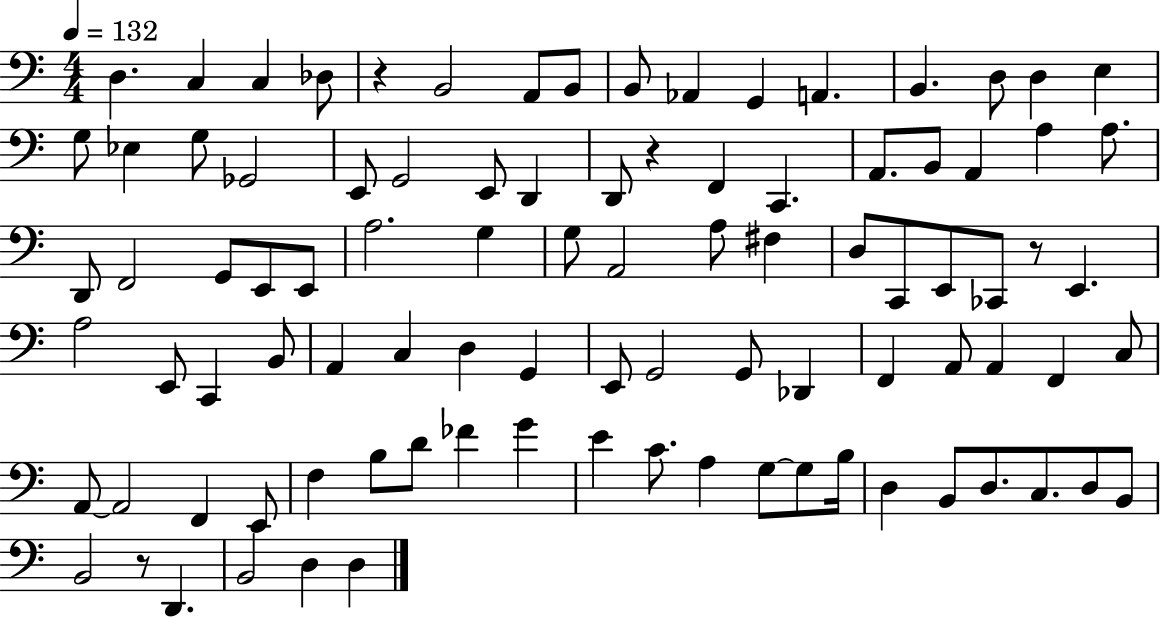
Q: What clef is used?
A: bass